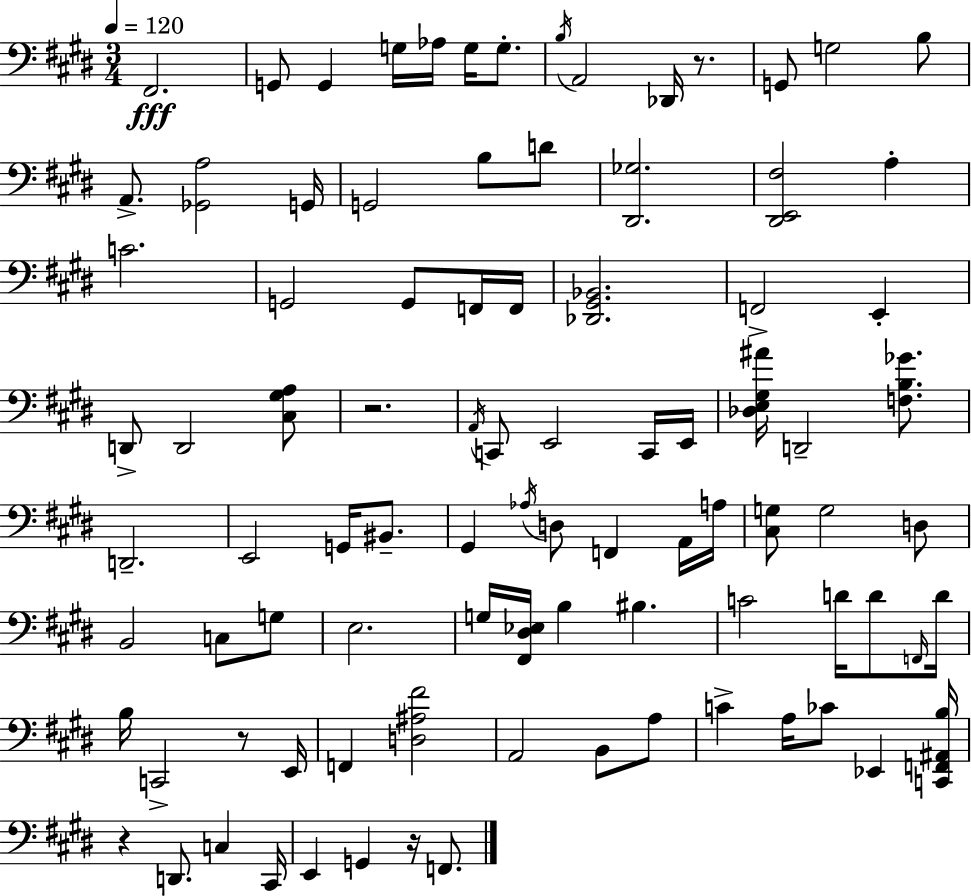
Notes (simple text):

F#2/h. G2/e G2/q G3/s Ab3/s G3/s G3/e. {B3/s} A2/h Db2/s R/e. G2/e G3/h B3/e A2/e. [Gb2,A3]/h G2/s G2/h B3/e D4/e [D#2,Gb3]/h. [D#2,E2,F#3]/h A3/q C4/h. G2/h G2/e F2/s F2/s [Db2,G#2,Bb2]/h. F2/h E2/q D2/e D2/h [C#3,G#3,A3]/e R/h. {A2/s} C2/e E2/h C2/s E2/s [Db3,E3,G#3,A#4]/s D2/h [F3,B3,Gb4]/e. D2/h. E2/h G2/s B#2/e. G#2/q {Ab3/s} D3/e F2/q A2/s A3/s [C#3,G3]/e G3/h D3/e B2/h C3/e G3/e E3/h. G3/s [F#2,D#3,Eb3]/s B3/q B#3/q. C4/h D4/s D4/e {F2/s} D4/s B3/s C2/h R/e E2/s F2/q [D3,A#3,F#4]/h A2/h B2/e A3/e C4/q A3/s Cb4/e Eb2/q [C2,F2,A#2,B3]/s R/q D2/e. C3/q C#2/s E2/q G2/q R/s F2/e.